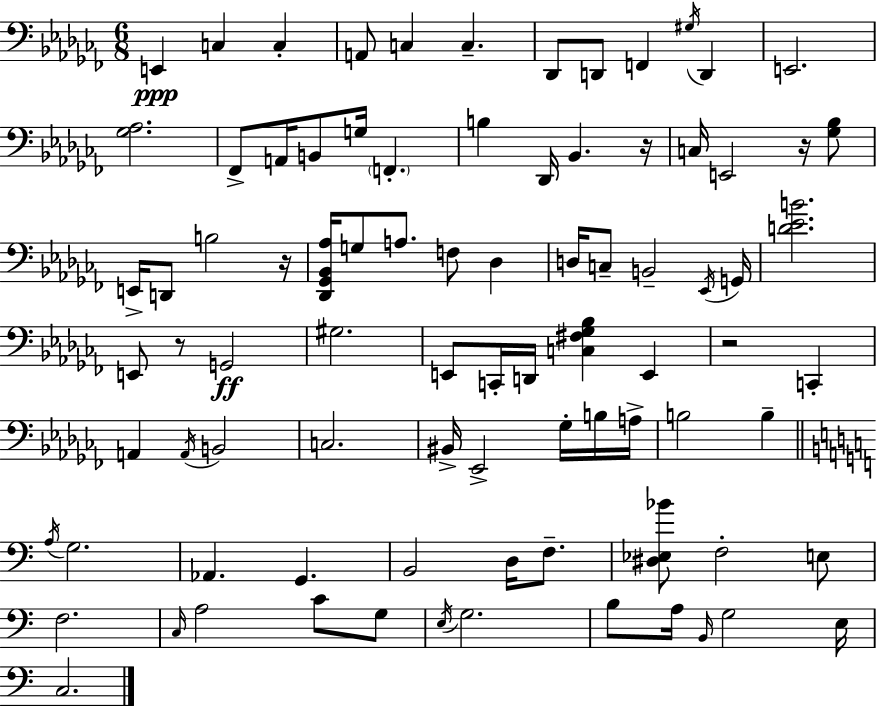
E2/q C3/q C3/q A2/e C3/q C3/q. Db2/e D2/e F2/q {G#3/s} D2/q E2/h. [Gb3,Ab3]/h. Fb2/e A2/s B2/e G3/s F2/q. B3/q Db2/s Bb2/q. R/s C3/s E2/h R/s [Gb3,Bb3]/e E2/s D2/e B3/h R/s [Db2,Gb2,Bb2,Ab3]/s G3/e A3/e. F3/e Db3/q D3/s C3/e B2/h {Eb2/s} G2/s [D4,Eb4,B4]/h. E2/e R/e G2/h G#3/h. E2/e C2/s D2/s [C3,F#3,Gb3,Bb3]/q E2/q R/h C2/q A2/q {A2/s} B2/h C3/h. B#2/s Eb2/h Gb3/s B3/s A3/s B3/h B3/q {A3/s} G3/h. Ab2/q. G2/q. B2/h D3/s F3/e. [D#3,Eb3,Bb4]/e F3/h E3/e F3/h. {C3/s} A3/h C4/e G3/e {E3/s} G3/h. B3/e A3/s {B2/s} G3/h E3/s C3/h.